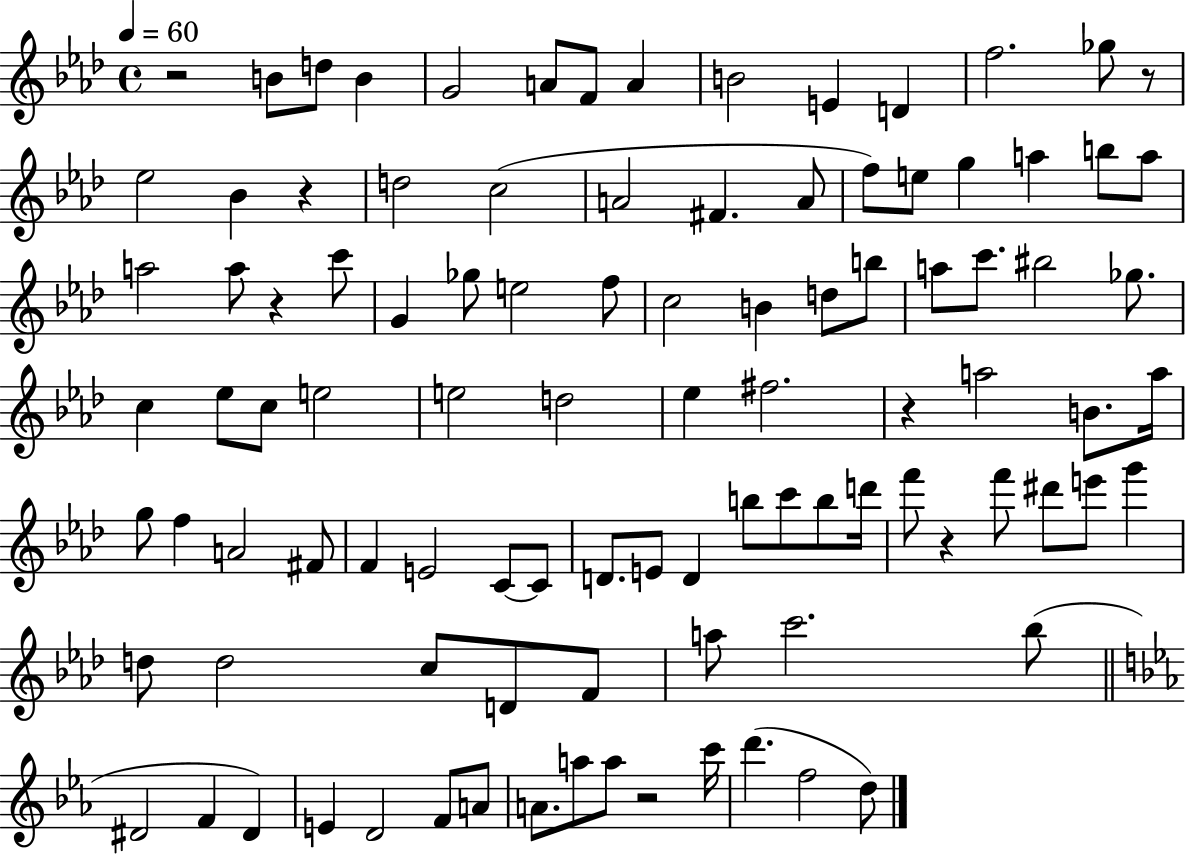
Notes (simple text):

R/h B4/e D5/e B4/q G4/h A4/e F4/e A4/q B4/h E4/q D4/q F5/h. Gb5/e R/e Eb5/h Bb4/q R/q D5/h C5/h A4/h F#4/q. A4/e F5/e E5/e G5/q A5/q B5/e A5/e A5/h A5/e R/q C6/e G4/q Gb5/e E5/h F5/e C5/h B4/q D5/e B5/e A5/e C6/e. B#5/h Gb5/e. C5/q Eb5/e C5/e E5/h E5/h D5/h Eb5/q F#5/h. R/q A5/h B4/e. A5/s G5/e F5/q A4/h F#4/e F4/q E4/h C4/e C4/e D4/e. E4/e D4/q B5/e C6/e B5/e D6/s F6/e R/q F6/e D#6/e E6/e G6/q D5/e D5/h C5/e D4/e F4/e A5/e C6/h. Bb5/e D#4/h F4/q D#4/q E4/q D4/h F4/e A4/e A4/e. A5/e A5/e R/h C6/s D6/q. F5/h D5/e